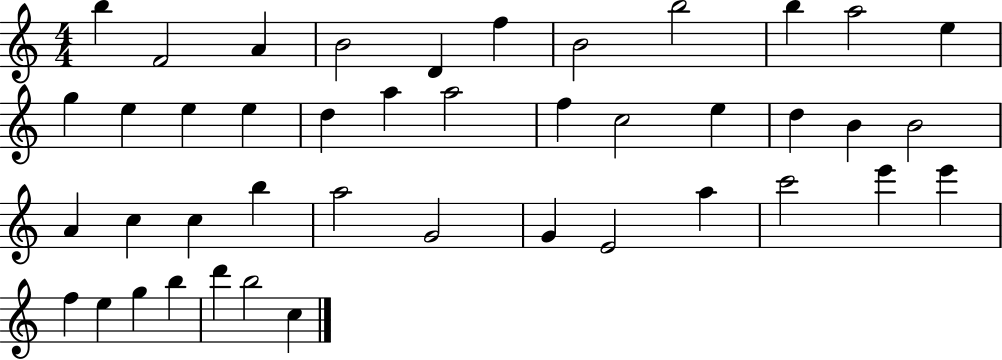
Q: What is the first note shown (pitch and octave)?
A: B5